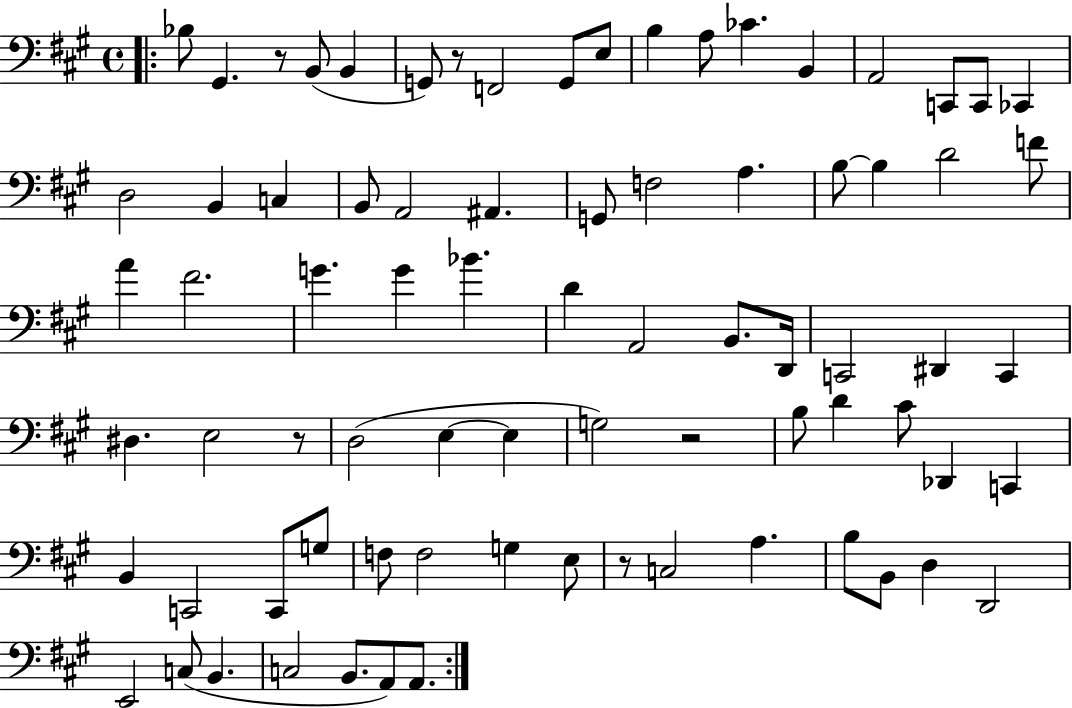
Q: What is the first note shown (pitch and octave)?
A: Bb3